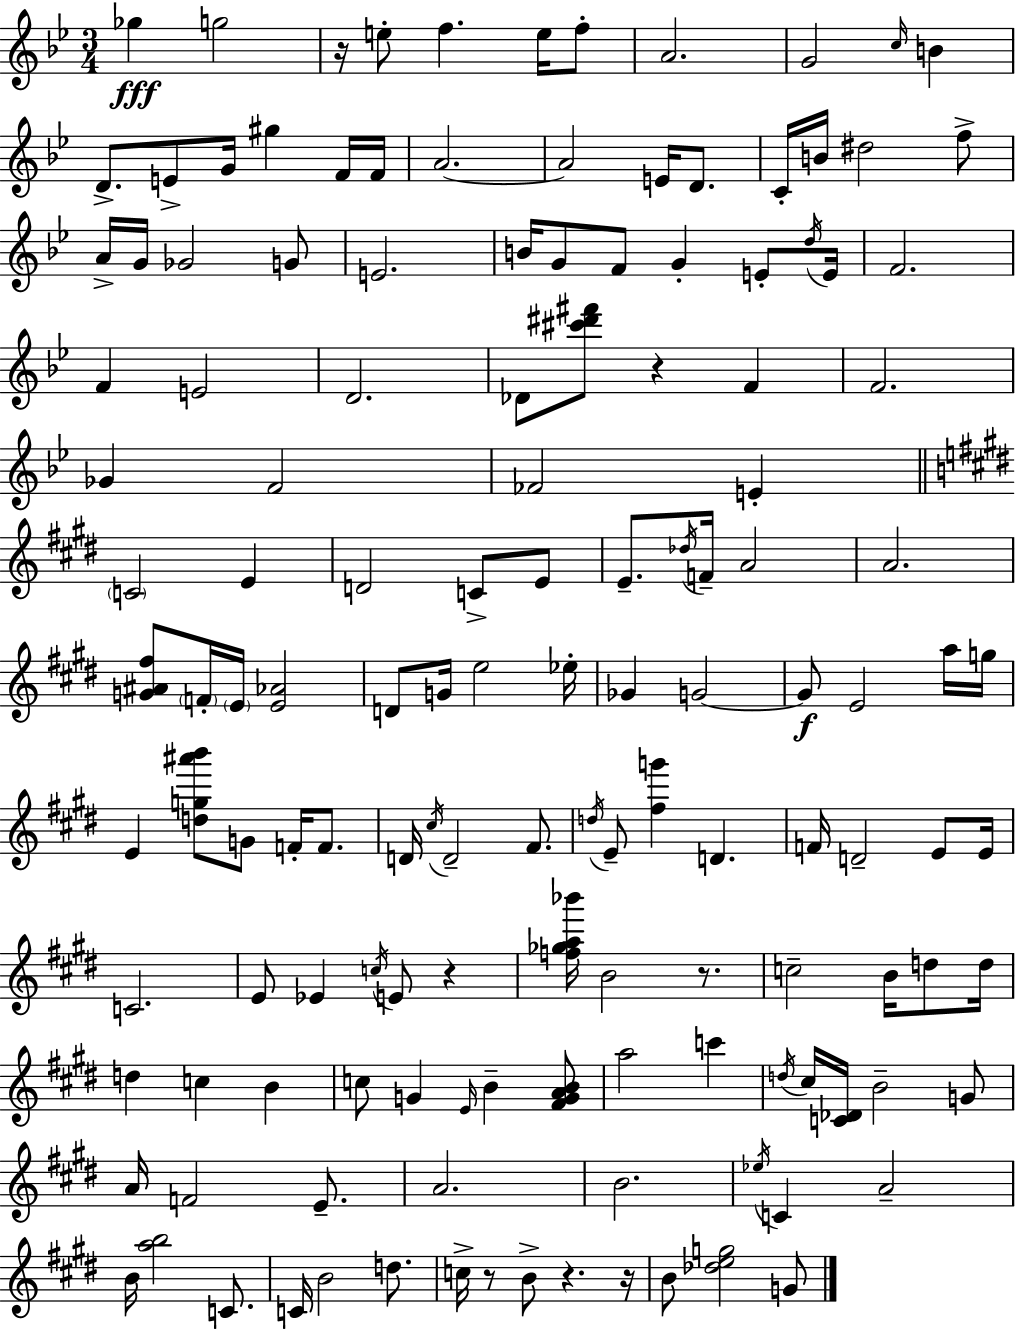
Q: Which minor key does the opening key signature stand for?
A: G minor